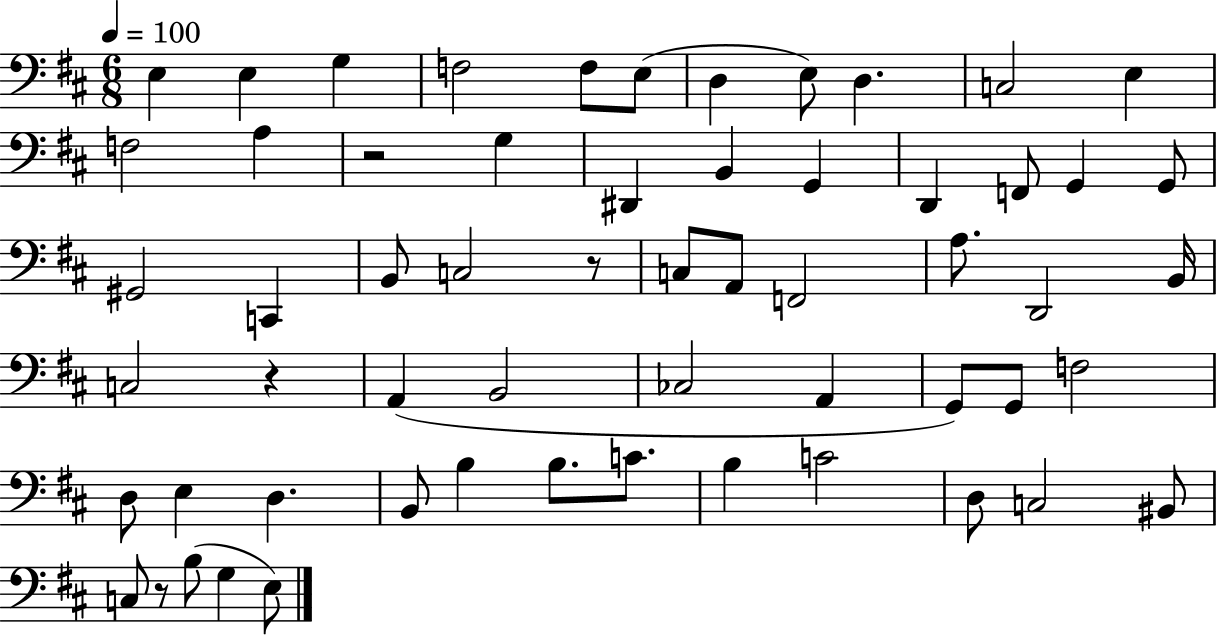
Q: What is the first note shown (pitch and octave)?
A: E3